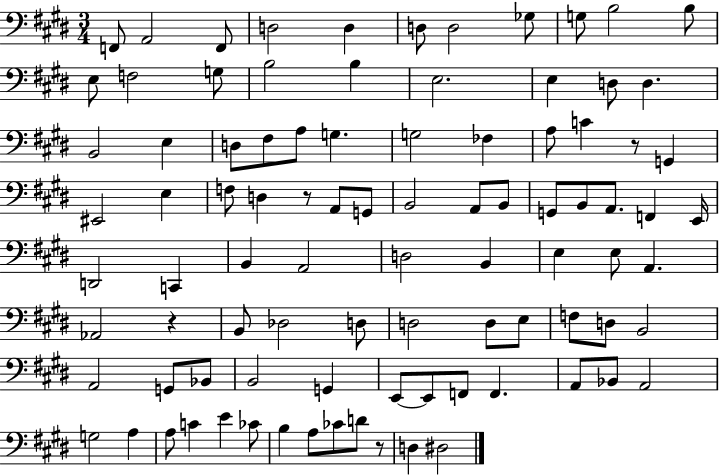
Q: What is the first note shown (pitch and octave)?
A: F2